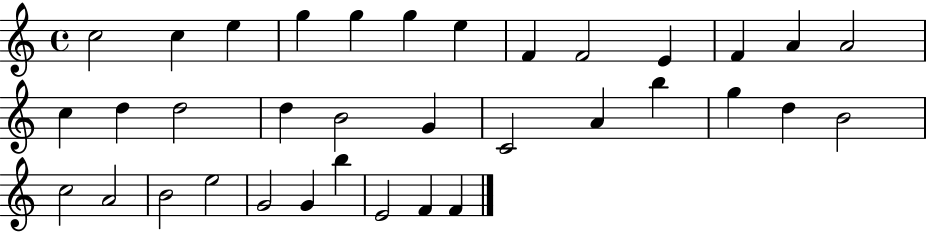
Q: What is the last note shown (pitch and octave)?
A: F4